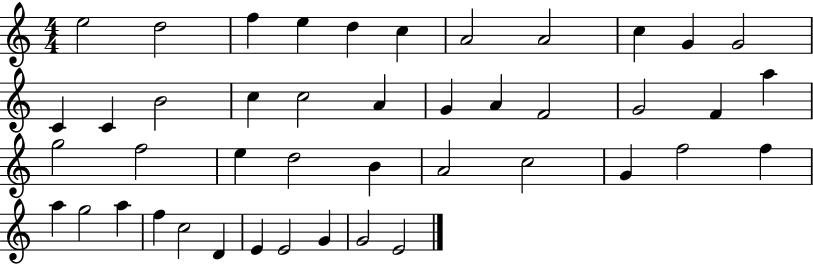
E5/h D5/h F5/q E5/q D5/q C5/q A4/h A4/h C5/q G4/q G4/h C4/q C4/q B4/h C5/q C5/h A4/q G4/q A4/q F4/h G4/h F4/q A5/q G5/h F5/h E5/q D5/h B4/q A4/h C5/h G4/q F5/h F5/q A5/q G5/h A5/q F5/q C5/h D4/q E4/q E4/h G4/q G4/h E4/h